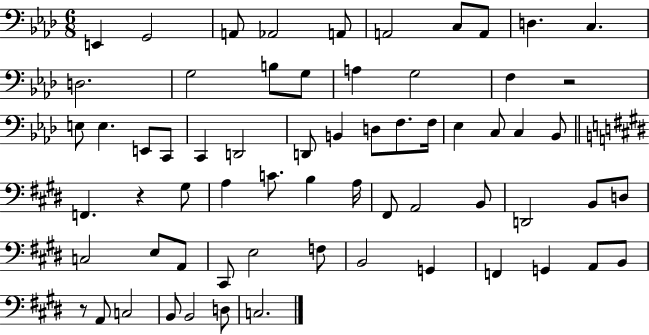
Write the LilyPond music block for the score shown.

{
  \clef bass
  \numericTimeSignature
  \time 6/8
  \key aes \major
  e,4 g,2 | a,8 aes,2 a,8 | a,2 c8 a,8 | d4. c4. | \break d2. | g2 b8 g8 | a4 g2 | f4 r2 | \break e8 e4. e,8 c,8 | c,4 d,2 | d,8 b,4 d8 f8. f16 | ees4 c8 c4 bes,8 | \break \bar "||" \break \key e \major f,4. r4 gis8 | a4 c'8. b4 a16 | fis,8 a,2 b,8 | d,2 b,8 d8 | \break c2 e8 a,8 | cis,8 e2 f8 | b,2 g,4 | f,4 g,4 a,8 b,8 | \break r8 a,8 c2 | b,8 b,2 d8 | c2. | \bar "|."
}